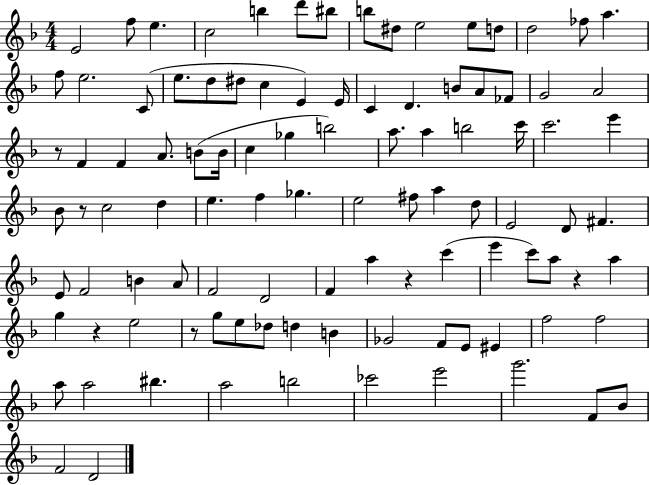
{
  \clef treble
  \numericTimeSignature
  \time 4/4
  \key f \major
  e'2 f''8 e''4. | c''2 b''4 d'''8 bis''8 | b''8 dis''8 e''2 e''8 d''8 | d''2 fes''8 a''4. | \break f''8 e''2. c'8( | e''8. d''8 dis''8 c''4 e'4) e'16 | c'4 d'4. b'8 a'8 fes'8 | g'2 a'2 | \break r8 f'4 f'4 a'8. b'8( b'16 | c''4 ges''4 b''2) | a''8. a''4 b''2 c'''16 | c'''2. e'''4 | \break bes'8 r8 c''2 d''4 | e''4. f''4 ges''4. | e''2 fis''8 a''4 d''8 | e'2 d'8 fis'4. | \break e'8 f'2 b'4 a'8 | f'2 d'2 | f'4 a''4 r4 c'''4( | e'''4 c'''8) a''8 r4 a''4 | \break g''4 r4 e''2 | r8 g''8 e''8 des''8 d''4 b'4 | ges'2 f'8 e'8 eis'4 | f''2 f''2 | \break a''8 a''2 bis''4. | a''2 b''2 | ces'''2 e'''2 | g'''2. f'8 bes'8 | \break f'2 d'2 | \bar "|."
}